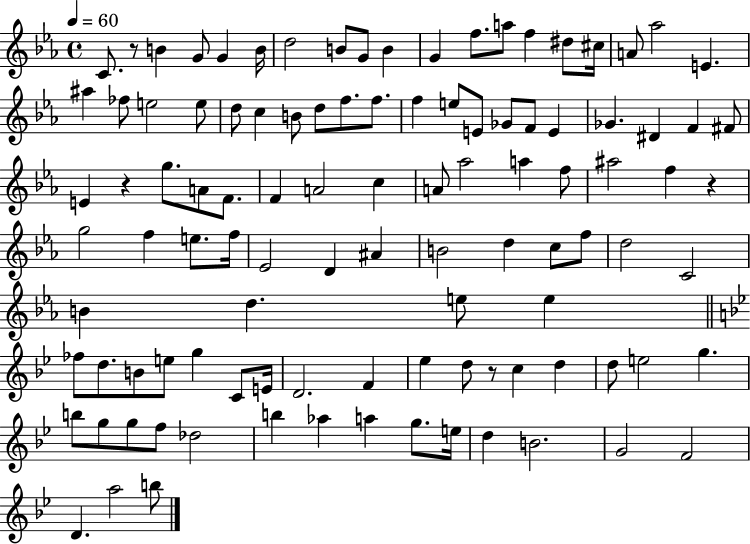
C4/e. R/e B4/q G4/e G4/q B4/s D5/h B4/e G4/e B4/q G4/q F5/e. A5/e F5/q D#5/e C#5/s A4/e Ab5/h E4/q. A#5/q Fb5/e E5/h E5/e D5/e C5/q B4/e D5/e F5/e. F5/e. F5/q E5/e E4/e Gb4/e F4/e E4/q Gb4/q. D#4/q F4/q F#4/e E4/q R/q G5/e. A4/e F4/e. F4/q A4/h C5/q A4/e Ab5/h A5/q F5/e A#5/h F5/q R/q G5/h F5/q E5/e. F5/s Eb4/h D4/q A#4/q B4/h D5/q C5/e F5/e D5/h C4/h B4/q D5/q. E5/e E5/q Fb5/e D5/e. B4/e E5/e G5/q C4/e E4/s D4/h. F4/q Eb5/q D5/e R/e C5/q D5/q D5/e E5/h G5/q. B5/e G5/e G5/e F5/e Db5/h B5/q Ab5/q A5/q G5/e. E5/s D5/q B4/h. G4/h F4/h D4/q. A5/h B5/e